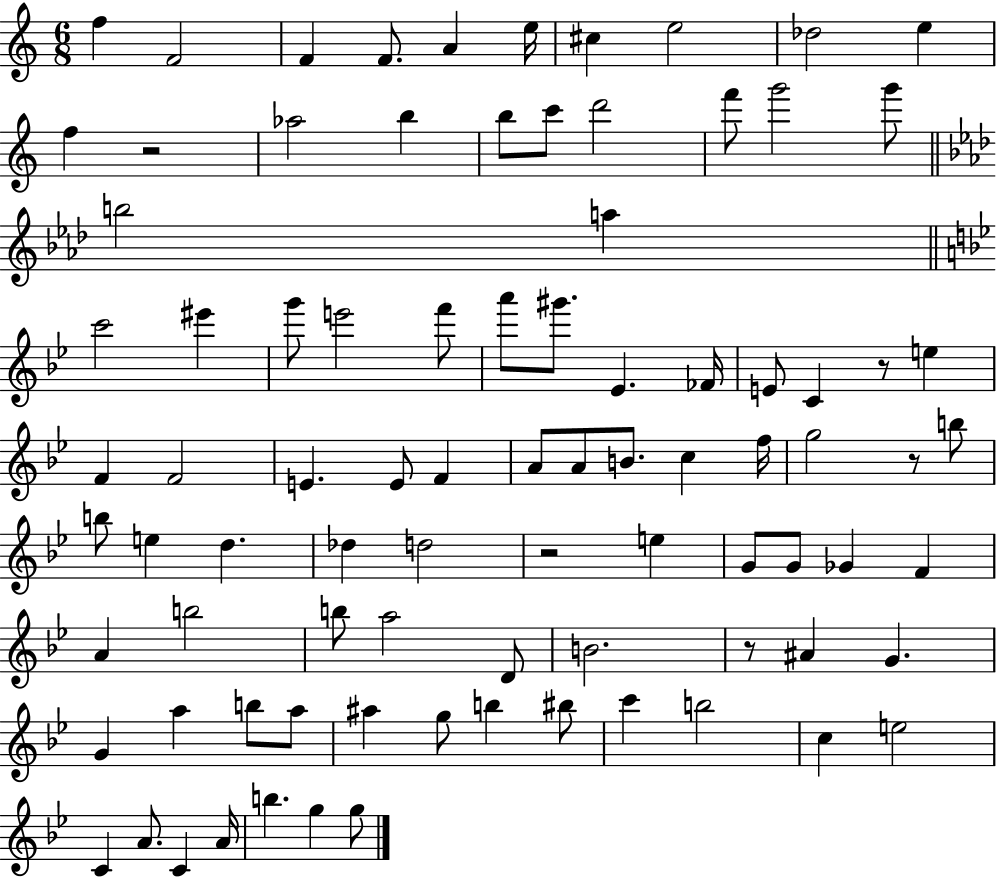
X:1
T:
M:6/8
L:1/8
K:C
f2 F4 | F2 F3/2 A2 e/2 | ^c2 e4 | _d4 e2 |
f2 z4 | _a4 b2 | b c' d'4 | f' g'4 g' ||
K:Ab
=b4 =a2 ||
K:Bb
c'4 ^e'2 | g' =e'4 f' | a' ^g'3/2 E3 _F/2 | =E C2 z =e2 |
F2 F4 | =E3 =E F2 | A A =B3/2 c2 f/2 | g4 z =b |
=b =e2 d3 | _d2 =d4 | z4 =e2 | G G _G2 F2 |
A2 =b4 | =b a4 D | =B6 | z ^A2 G3 |
G2 a2 =b a | ^a2 g =b2 ^b | c'2 =b4 | c2 =e4 |
C2 A3/2 C2 A/2 | =b3 g2 g |]